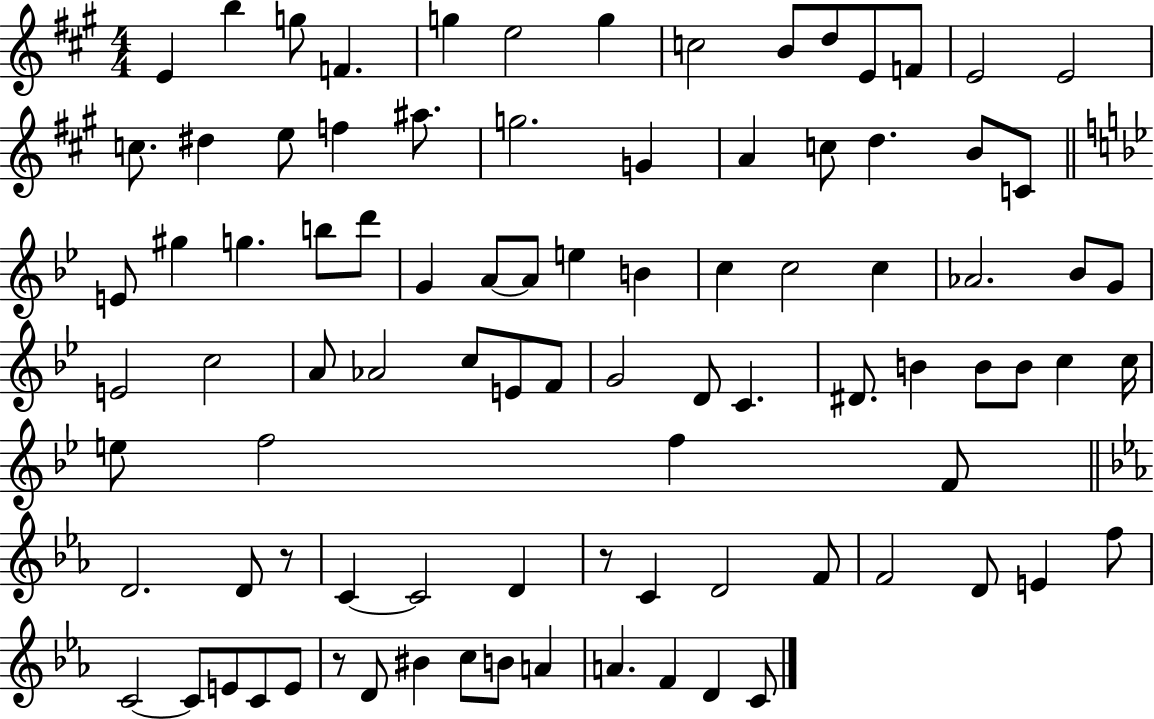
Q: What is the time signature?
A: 4/4